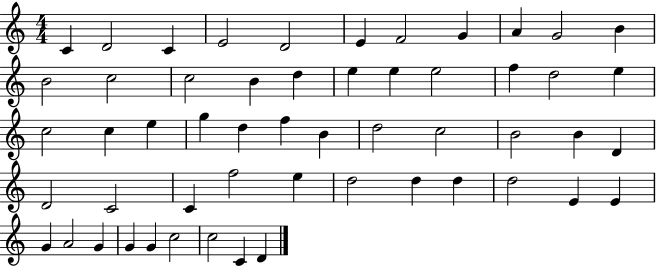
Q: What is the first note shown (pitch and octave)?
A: C4